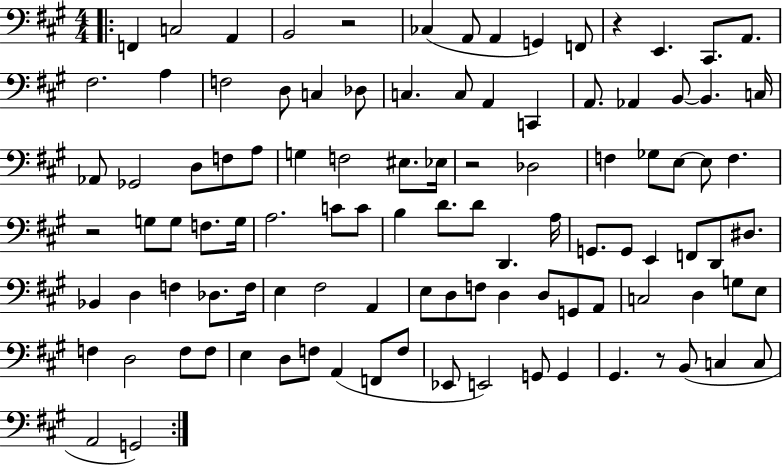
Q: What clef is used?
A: bass